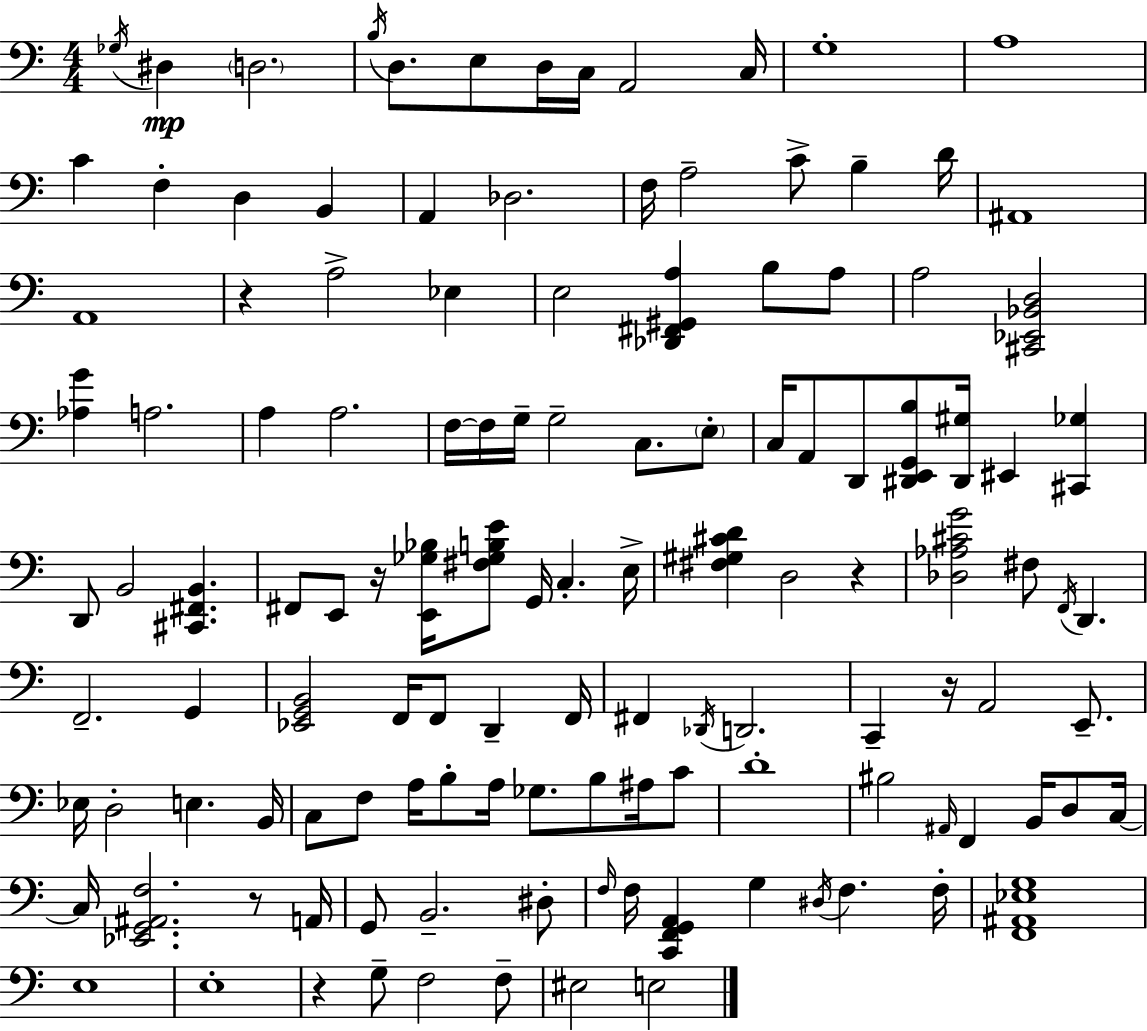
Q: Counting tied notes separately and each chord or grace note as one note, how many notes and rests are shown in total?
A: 126